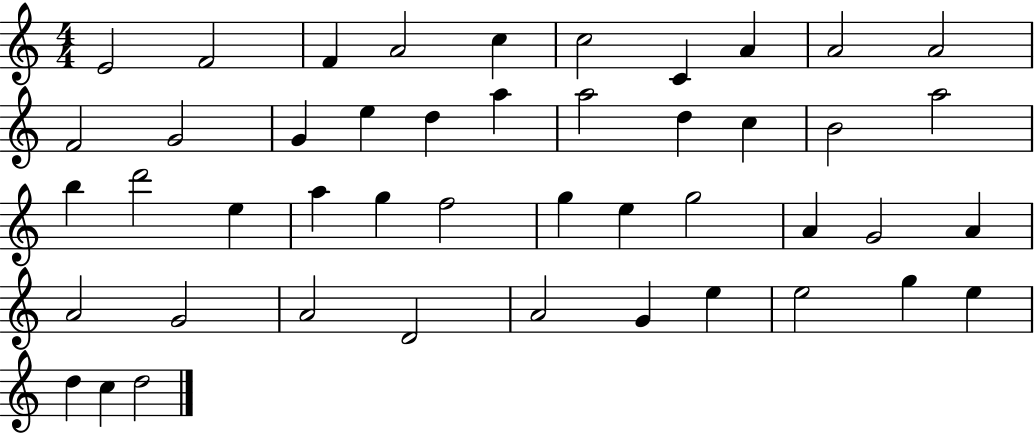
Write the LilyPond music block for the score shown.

{
  \clef treble
  \numericTimeSignature
  \time 4/4
  \key c \major
  e'2 f'2 | f'4 a'2 c''4 | c''2 c'4 a'4 | a'2 a'2 | \break f'2 g'2 | g'4 e''4 d''4 a''4 | a''2 d''4 c''4 | b'2 a''2 | \break b''4 d'''2 e''4 | a''4 g''4 f''2 | g''4 e''4 g''2 | a'4 g'2 a'4 | \break a'2 g'2 | a'2 d'2 | a'2 g'4 e''4 | e''2 g''4 e''4 | \break d''4 c''4 d''2 | \bar "|."
}